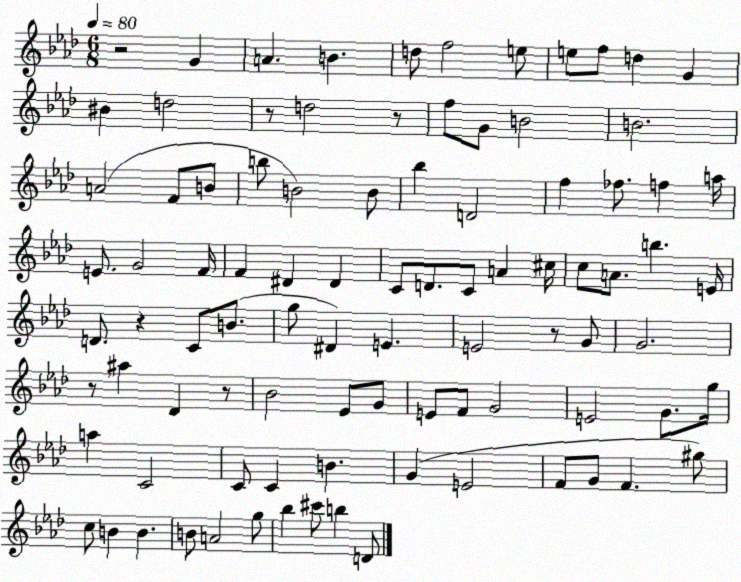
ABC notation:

X:1
T:
M:6/8
L:1/8
Q:1/4=80
K:Ab
z4 G2 | =A3 =B3 | =d f4 =e | =e f =d2 G2 |
^B2 =d4 | z =d4 z | f G =B4 | =B6 |
(=A4 F =B | =b =B4) =B | b2 =D4 | f2 _f3/2 =f2 =a/2 |
=E3/2 G4 F/2 | F2 ^D2 ^D2 | C =D3/2 C =A2 ^c/2 | c =A3/2 =b3 =E/2 |
=D3/2 z2 C (=B3/2 | g ^D2) =E3 | =E4 z G | G6 |
z ^a2 D2 z | B4 E G | =E F G4 | =E4 G3/2 g/2 |
=a2 C4 | C C2 =B3 | (G2 =E4 | F G F3 ^g) |
c =B2 =B3 | =B =A4 g | b2 ^c' =b2 =D |]